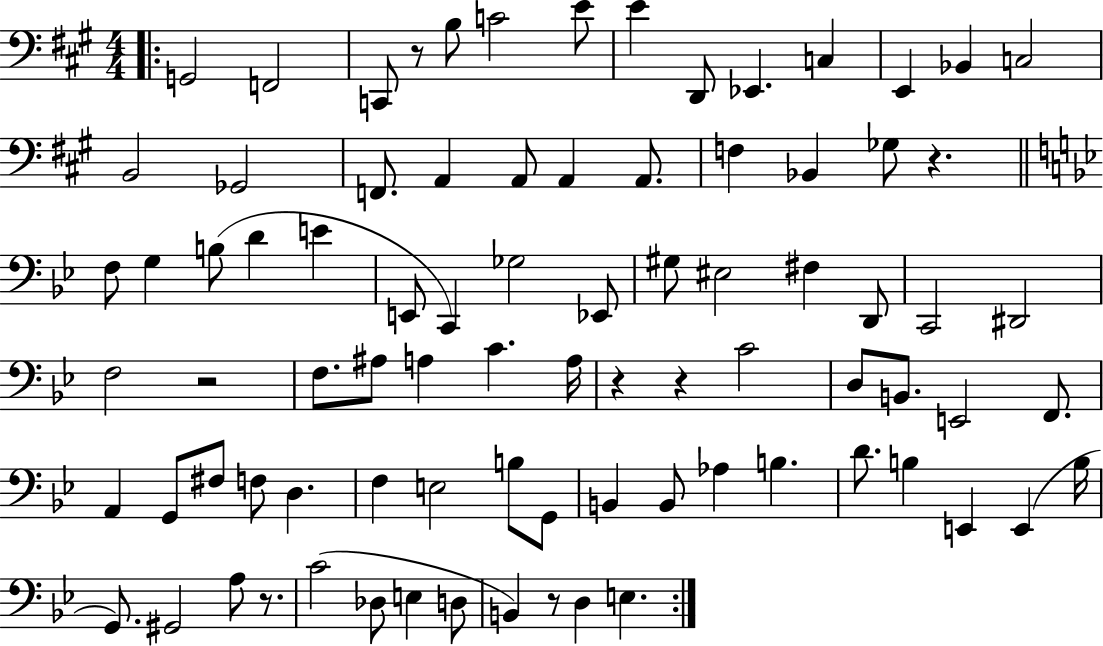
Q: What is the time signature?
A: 4/4